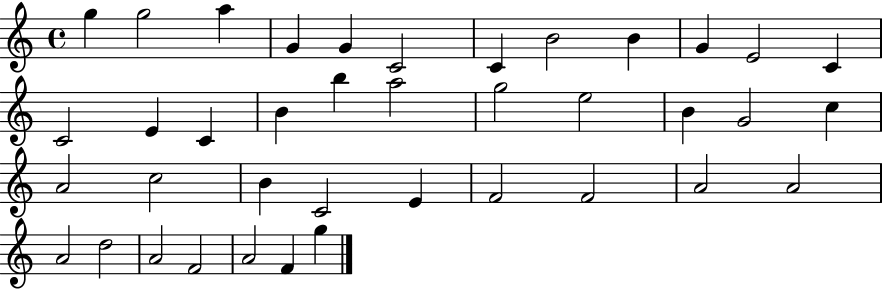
{
  \clef treble
  \time 4/4
  \defaultTimeSignature
  \key c \major
  g''4 g''2 a''4 | g'4 g'4 c'2 | c'4 b'2 b'4 | g'4 e'2 c'4 | \break c'2 e'4 c'4 | b'4 b''4 a''2 | g''2 e''2 | b'4 g'2 c''4 | \break a'2 c''2 | b'4 c'2 e'4 | f'2 f'2 | a'2 a'2 | \break a'2 d''2 | a'2 f'2 | a'2 f'4 g''4 | \bar "|."
}